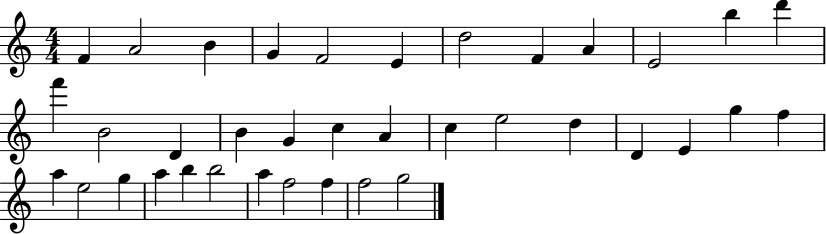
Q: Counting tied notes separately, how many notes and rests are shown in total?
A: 37